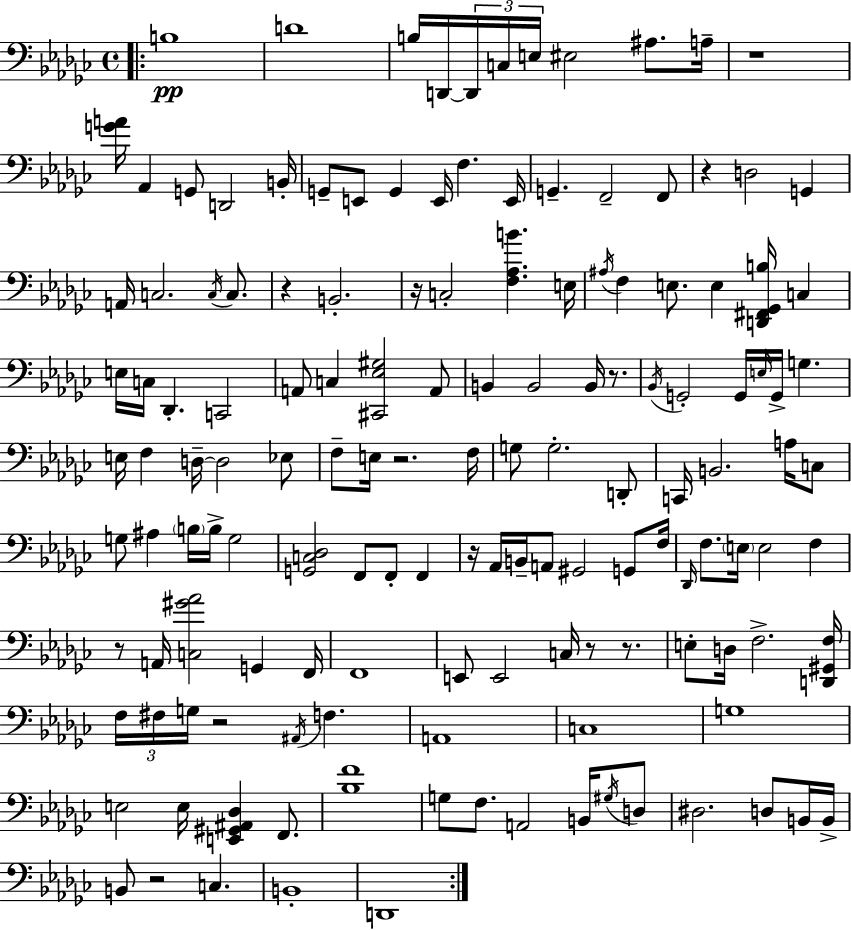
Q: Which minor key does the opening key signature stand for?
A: Eb minor